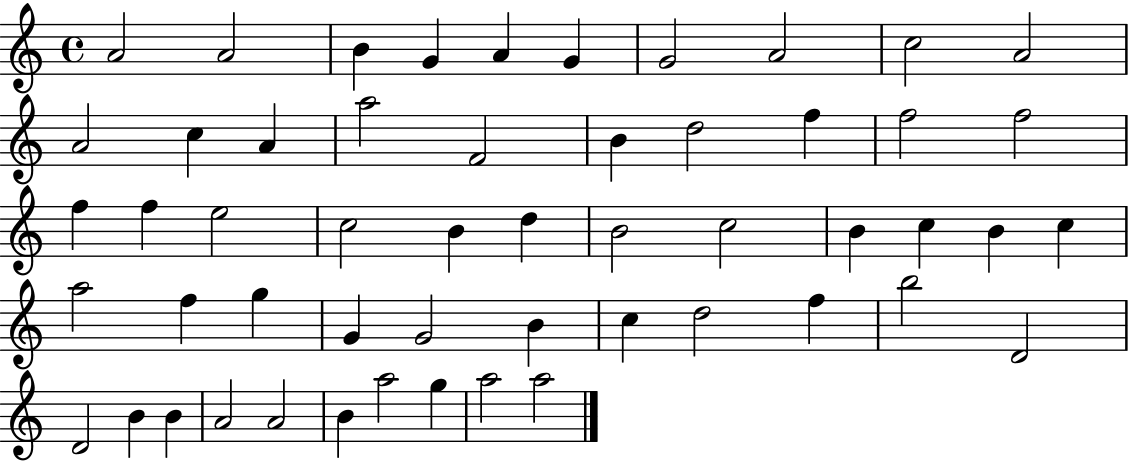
X:1
T:
M:C
L:1/8
K:C
A4 A4 | B2 G2 A2 G2 | G4 A4 | c4 A4 |
A4 c2 A2 | a4 F4 | B2 d4 f2 | f4 f4 |
f2 f2 e4 | c4 B2 d2 | B4 c4 | B2 c2 B2 c2 |
a4 f2 g2 | G2 G4 B2 | c2 d4 f2 | b4 D4 |
D4 B2 B2 | A4 A4 | B2 a4 g2 | a4 a4 |]